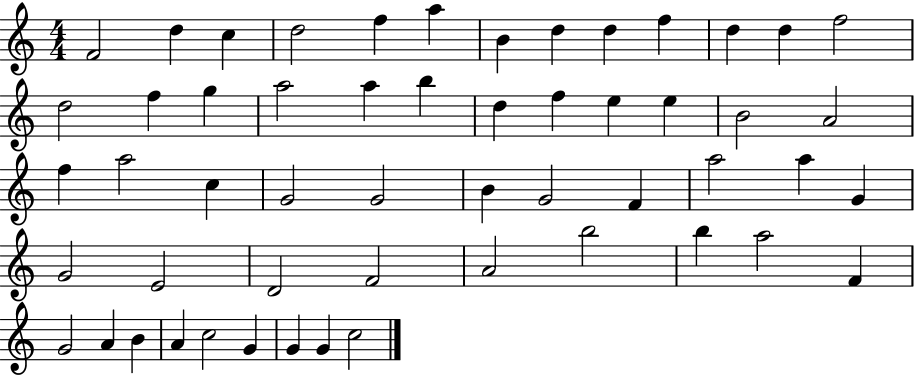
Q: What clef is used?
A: treble